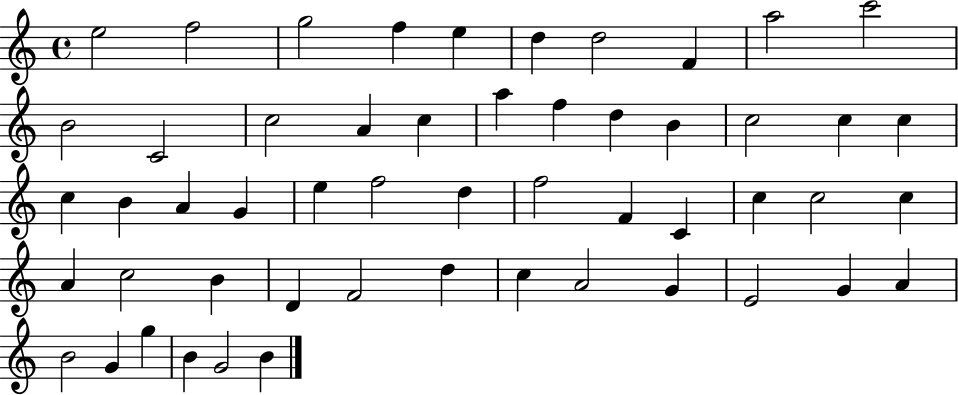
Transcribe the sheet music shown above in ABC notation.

X:1
T:
M:C
L:1/8
K:C
e4 f4 | g4 f2 e2 | d2 d4 F2 | a4 c'4 |
B4 C4 | c4 A2 c2 | a2 f2 d2 B2 | c4 c2 c2 |
c2 B2 A2 G2 | e2 f4 d2 | f4 F2 C2 | c2 c4 c2 |
A2 c4 B2 | D2 F4 d2 | c2 A4 G2 | E4 G2 A2 |
B4 G2 g2 | B2 G4 B2 |]